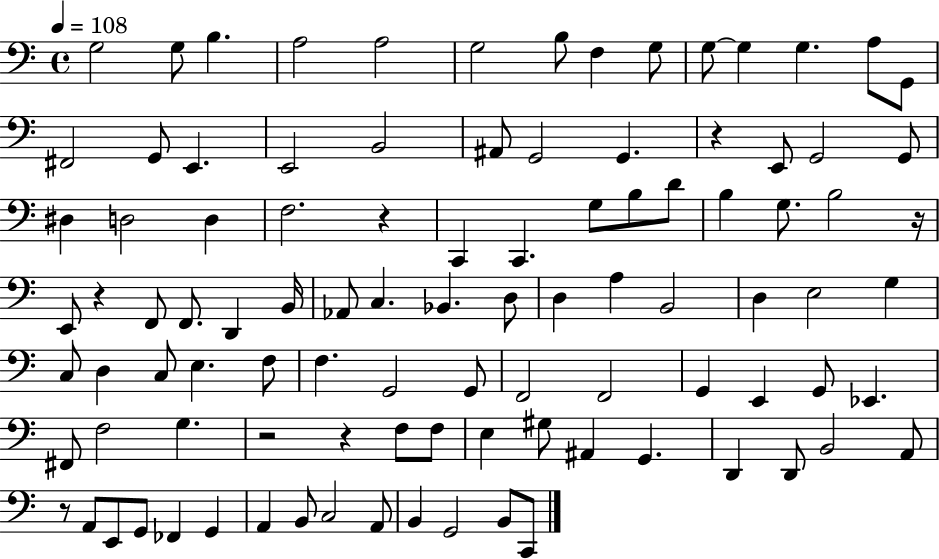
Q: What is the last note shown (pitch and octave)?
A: C2